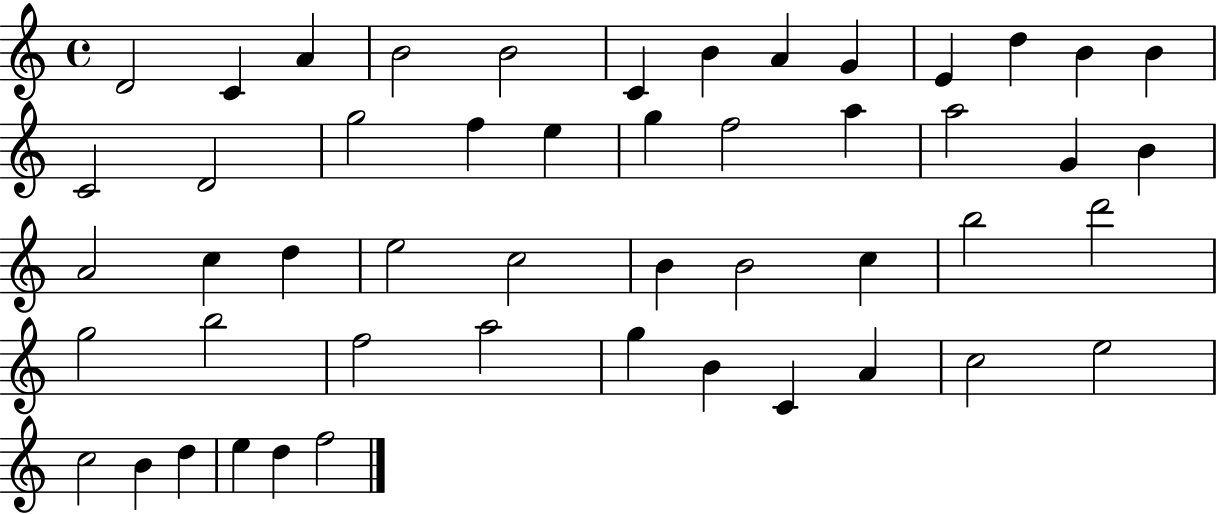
X:1
T:
M:C
L:1/8
K:C
D4 C2 A2 | B4 B4 | C2 B2 A2 G2 | E2 d2 B2 B2 |
C4 D4 | g4 f2 e2 | g2 f4 a2 | a4 G2 B2 |
A4 c2 d2 | e4 c4 | B2 B4 c2 | b4 d'4 |
g4 b4 | f4 a4 | g2 B2 C2 A2 | c4 e4 |
c4 B2 d2 | e2 d2 f4 |]